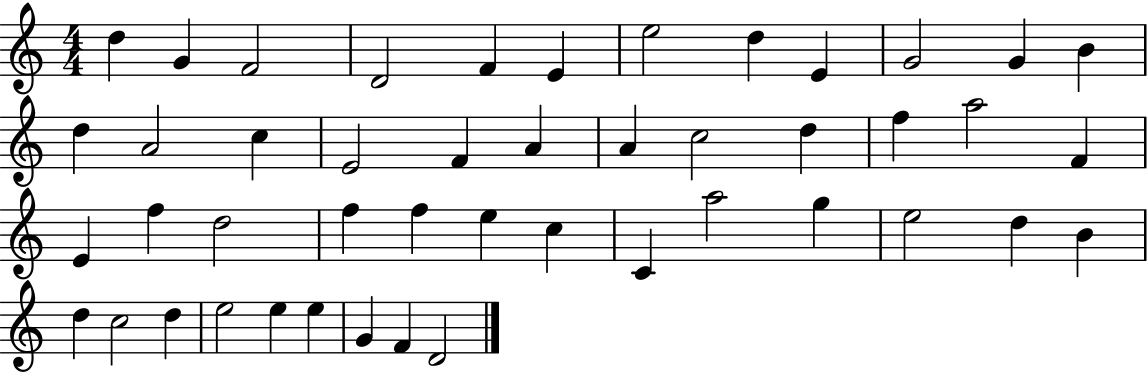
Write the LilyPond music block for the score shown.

{
  \clef treble
  \numericTimeSignature
  \time 4/4
  \key c \major
  d''4 g'4 f'2 | d'2 f'4 e'4 | e''2 d''4 e'4 | g'2 g'4 b'4 | \break d''4 a'2 c''4 | e'2 f'4 a'4 | a'4 c''2 d''4 | f''4 a''2 f'4 | \break e'4 f''4 d''2 | f''4 f''4 e''4 c''4 | c'4 a''2 g''4 | e''2 d''4 b'4 | \break d''4 c''2 d''4 | e''2 e''4 e''4 | g'4 f'4 d'2 | \bar "|."
}